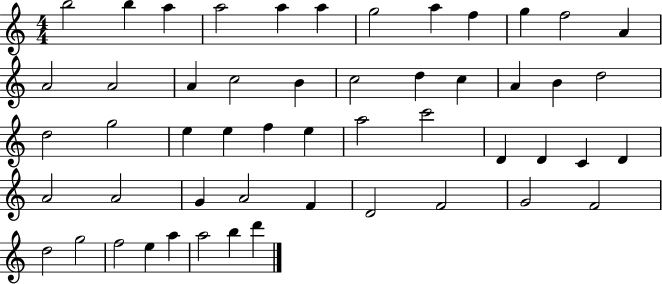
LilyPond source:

{
  \clef treble
  \numericTimeSignature
  \time 4/4
  \key c \major
  b''2 b''4 a''4 | a''2 a''4 a''4 | g''2 a''4 f''4 | g''4 f''2 a'4 | \break a'2 a'2 | a'4 c''2 b'4 | c''2 d''4 c''4 | a'4 b'4 d''2 | \break d''2 g''2 | e''4 e''4 f''4 e''4 | a''2 c'''2 | d'4 d'4 c'4 d'4 | \break a'2 a'2 | g'4 a'2 f'4 | d'2 f'2 | g'2 f'2 | \break d''2 g''2 | f''2 e''4 a''4 | a''2 b''4 d'''4 | \bar "|."
}